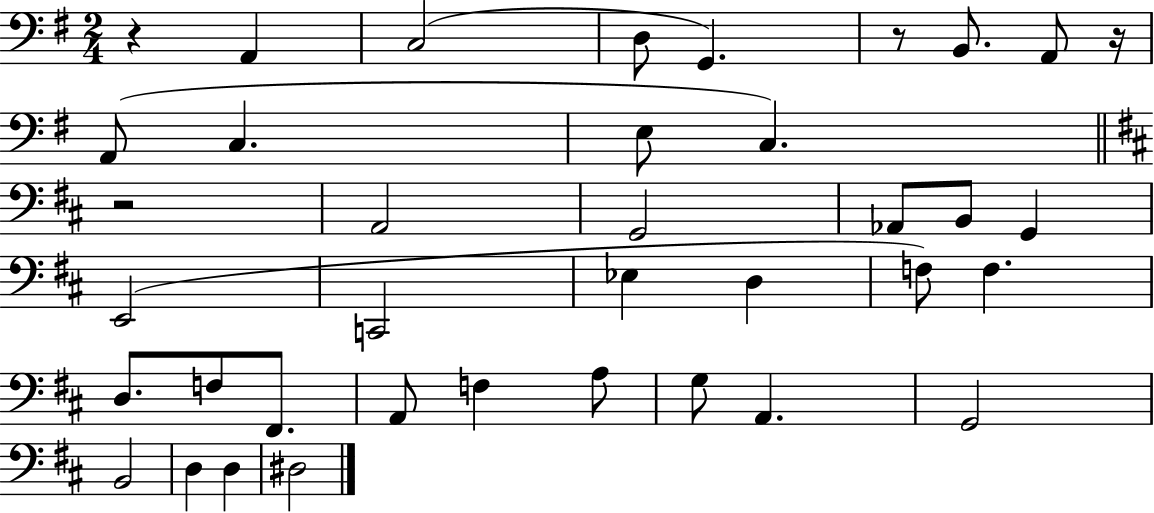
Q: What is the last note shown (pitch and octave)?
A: D#3